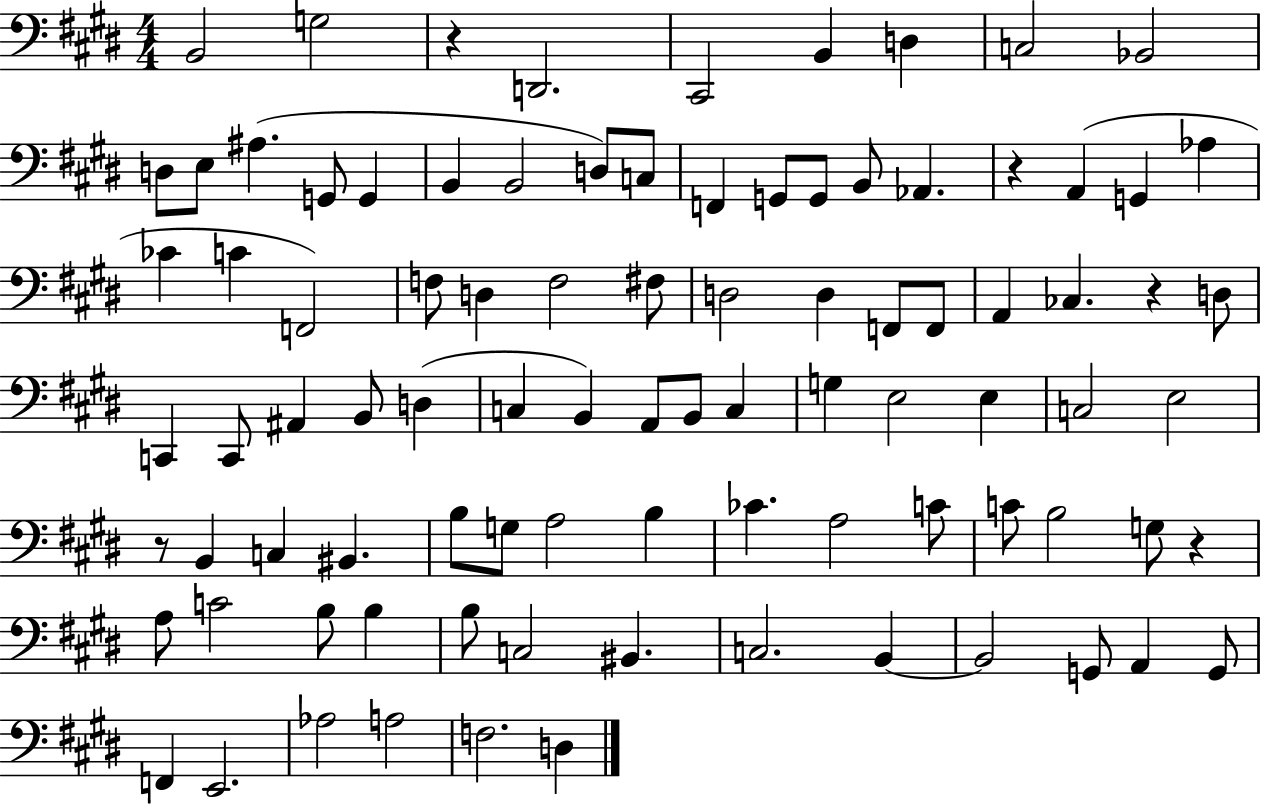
{
  \clef bass
  \numericTimeSignature
  \time 4/4
  \key e \major
  b,2 g2 | r4 d,2. | cis,2 b,4 d4 | c2 bes,2 | \break d8 e8 ais4.( g,8 g,4 | b,4 b,2 d8) c8 | f,4 g,8 g,8 b,8 aes,4. | r4 a,4( g,4 aes4 | \break ces'4 c'4 f,2) | f8 d4 f2 fis8 | d2 d4 f,8 f,8 | a,4 ces4. r4 d8 | \break c,4 c,8 ais,4 b,8 d4( | c4 b,4) a,8 b,8 c4 | g4 e2 e4 | c2 e2 | \break r8 b,4 c4 bis,4. | b8 g8 a2 b4 | ces'4. a2 c'8 | c'8 b2 g8 r4 | \break a8 c'2 b8 b4 | b8 c2 bis,4. | c2. b,4~ | b,2 g,8 a,4 g,8 | \break f,4 e,2. | aes2 a2 | f2. d4 | \bar "|."
}